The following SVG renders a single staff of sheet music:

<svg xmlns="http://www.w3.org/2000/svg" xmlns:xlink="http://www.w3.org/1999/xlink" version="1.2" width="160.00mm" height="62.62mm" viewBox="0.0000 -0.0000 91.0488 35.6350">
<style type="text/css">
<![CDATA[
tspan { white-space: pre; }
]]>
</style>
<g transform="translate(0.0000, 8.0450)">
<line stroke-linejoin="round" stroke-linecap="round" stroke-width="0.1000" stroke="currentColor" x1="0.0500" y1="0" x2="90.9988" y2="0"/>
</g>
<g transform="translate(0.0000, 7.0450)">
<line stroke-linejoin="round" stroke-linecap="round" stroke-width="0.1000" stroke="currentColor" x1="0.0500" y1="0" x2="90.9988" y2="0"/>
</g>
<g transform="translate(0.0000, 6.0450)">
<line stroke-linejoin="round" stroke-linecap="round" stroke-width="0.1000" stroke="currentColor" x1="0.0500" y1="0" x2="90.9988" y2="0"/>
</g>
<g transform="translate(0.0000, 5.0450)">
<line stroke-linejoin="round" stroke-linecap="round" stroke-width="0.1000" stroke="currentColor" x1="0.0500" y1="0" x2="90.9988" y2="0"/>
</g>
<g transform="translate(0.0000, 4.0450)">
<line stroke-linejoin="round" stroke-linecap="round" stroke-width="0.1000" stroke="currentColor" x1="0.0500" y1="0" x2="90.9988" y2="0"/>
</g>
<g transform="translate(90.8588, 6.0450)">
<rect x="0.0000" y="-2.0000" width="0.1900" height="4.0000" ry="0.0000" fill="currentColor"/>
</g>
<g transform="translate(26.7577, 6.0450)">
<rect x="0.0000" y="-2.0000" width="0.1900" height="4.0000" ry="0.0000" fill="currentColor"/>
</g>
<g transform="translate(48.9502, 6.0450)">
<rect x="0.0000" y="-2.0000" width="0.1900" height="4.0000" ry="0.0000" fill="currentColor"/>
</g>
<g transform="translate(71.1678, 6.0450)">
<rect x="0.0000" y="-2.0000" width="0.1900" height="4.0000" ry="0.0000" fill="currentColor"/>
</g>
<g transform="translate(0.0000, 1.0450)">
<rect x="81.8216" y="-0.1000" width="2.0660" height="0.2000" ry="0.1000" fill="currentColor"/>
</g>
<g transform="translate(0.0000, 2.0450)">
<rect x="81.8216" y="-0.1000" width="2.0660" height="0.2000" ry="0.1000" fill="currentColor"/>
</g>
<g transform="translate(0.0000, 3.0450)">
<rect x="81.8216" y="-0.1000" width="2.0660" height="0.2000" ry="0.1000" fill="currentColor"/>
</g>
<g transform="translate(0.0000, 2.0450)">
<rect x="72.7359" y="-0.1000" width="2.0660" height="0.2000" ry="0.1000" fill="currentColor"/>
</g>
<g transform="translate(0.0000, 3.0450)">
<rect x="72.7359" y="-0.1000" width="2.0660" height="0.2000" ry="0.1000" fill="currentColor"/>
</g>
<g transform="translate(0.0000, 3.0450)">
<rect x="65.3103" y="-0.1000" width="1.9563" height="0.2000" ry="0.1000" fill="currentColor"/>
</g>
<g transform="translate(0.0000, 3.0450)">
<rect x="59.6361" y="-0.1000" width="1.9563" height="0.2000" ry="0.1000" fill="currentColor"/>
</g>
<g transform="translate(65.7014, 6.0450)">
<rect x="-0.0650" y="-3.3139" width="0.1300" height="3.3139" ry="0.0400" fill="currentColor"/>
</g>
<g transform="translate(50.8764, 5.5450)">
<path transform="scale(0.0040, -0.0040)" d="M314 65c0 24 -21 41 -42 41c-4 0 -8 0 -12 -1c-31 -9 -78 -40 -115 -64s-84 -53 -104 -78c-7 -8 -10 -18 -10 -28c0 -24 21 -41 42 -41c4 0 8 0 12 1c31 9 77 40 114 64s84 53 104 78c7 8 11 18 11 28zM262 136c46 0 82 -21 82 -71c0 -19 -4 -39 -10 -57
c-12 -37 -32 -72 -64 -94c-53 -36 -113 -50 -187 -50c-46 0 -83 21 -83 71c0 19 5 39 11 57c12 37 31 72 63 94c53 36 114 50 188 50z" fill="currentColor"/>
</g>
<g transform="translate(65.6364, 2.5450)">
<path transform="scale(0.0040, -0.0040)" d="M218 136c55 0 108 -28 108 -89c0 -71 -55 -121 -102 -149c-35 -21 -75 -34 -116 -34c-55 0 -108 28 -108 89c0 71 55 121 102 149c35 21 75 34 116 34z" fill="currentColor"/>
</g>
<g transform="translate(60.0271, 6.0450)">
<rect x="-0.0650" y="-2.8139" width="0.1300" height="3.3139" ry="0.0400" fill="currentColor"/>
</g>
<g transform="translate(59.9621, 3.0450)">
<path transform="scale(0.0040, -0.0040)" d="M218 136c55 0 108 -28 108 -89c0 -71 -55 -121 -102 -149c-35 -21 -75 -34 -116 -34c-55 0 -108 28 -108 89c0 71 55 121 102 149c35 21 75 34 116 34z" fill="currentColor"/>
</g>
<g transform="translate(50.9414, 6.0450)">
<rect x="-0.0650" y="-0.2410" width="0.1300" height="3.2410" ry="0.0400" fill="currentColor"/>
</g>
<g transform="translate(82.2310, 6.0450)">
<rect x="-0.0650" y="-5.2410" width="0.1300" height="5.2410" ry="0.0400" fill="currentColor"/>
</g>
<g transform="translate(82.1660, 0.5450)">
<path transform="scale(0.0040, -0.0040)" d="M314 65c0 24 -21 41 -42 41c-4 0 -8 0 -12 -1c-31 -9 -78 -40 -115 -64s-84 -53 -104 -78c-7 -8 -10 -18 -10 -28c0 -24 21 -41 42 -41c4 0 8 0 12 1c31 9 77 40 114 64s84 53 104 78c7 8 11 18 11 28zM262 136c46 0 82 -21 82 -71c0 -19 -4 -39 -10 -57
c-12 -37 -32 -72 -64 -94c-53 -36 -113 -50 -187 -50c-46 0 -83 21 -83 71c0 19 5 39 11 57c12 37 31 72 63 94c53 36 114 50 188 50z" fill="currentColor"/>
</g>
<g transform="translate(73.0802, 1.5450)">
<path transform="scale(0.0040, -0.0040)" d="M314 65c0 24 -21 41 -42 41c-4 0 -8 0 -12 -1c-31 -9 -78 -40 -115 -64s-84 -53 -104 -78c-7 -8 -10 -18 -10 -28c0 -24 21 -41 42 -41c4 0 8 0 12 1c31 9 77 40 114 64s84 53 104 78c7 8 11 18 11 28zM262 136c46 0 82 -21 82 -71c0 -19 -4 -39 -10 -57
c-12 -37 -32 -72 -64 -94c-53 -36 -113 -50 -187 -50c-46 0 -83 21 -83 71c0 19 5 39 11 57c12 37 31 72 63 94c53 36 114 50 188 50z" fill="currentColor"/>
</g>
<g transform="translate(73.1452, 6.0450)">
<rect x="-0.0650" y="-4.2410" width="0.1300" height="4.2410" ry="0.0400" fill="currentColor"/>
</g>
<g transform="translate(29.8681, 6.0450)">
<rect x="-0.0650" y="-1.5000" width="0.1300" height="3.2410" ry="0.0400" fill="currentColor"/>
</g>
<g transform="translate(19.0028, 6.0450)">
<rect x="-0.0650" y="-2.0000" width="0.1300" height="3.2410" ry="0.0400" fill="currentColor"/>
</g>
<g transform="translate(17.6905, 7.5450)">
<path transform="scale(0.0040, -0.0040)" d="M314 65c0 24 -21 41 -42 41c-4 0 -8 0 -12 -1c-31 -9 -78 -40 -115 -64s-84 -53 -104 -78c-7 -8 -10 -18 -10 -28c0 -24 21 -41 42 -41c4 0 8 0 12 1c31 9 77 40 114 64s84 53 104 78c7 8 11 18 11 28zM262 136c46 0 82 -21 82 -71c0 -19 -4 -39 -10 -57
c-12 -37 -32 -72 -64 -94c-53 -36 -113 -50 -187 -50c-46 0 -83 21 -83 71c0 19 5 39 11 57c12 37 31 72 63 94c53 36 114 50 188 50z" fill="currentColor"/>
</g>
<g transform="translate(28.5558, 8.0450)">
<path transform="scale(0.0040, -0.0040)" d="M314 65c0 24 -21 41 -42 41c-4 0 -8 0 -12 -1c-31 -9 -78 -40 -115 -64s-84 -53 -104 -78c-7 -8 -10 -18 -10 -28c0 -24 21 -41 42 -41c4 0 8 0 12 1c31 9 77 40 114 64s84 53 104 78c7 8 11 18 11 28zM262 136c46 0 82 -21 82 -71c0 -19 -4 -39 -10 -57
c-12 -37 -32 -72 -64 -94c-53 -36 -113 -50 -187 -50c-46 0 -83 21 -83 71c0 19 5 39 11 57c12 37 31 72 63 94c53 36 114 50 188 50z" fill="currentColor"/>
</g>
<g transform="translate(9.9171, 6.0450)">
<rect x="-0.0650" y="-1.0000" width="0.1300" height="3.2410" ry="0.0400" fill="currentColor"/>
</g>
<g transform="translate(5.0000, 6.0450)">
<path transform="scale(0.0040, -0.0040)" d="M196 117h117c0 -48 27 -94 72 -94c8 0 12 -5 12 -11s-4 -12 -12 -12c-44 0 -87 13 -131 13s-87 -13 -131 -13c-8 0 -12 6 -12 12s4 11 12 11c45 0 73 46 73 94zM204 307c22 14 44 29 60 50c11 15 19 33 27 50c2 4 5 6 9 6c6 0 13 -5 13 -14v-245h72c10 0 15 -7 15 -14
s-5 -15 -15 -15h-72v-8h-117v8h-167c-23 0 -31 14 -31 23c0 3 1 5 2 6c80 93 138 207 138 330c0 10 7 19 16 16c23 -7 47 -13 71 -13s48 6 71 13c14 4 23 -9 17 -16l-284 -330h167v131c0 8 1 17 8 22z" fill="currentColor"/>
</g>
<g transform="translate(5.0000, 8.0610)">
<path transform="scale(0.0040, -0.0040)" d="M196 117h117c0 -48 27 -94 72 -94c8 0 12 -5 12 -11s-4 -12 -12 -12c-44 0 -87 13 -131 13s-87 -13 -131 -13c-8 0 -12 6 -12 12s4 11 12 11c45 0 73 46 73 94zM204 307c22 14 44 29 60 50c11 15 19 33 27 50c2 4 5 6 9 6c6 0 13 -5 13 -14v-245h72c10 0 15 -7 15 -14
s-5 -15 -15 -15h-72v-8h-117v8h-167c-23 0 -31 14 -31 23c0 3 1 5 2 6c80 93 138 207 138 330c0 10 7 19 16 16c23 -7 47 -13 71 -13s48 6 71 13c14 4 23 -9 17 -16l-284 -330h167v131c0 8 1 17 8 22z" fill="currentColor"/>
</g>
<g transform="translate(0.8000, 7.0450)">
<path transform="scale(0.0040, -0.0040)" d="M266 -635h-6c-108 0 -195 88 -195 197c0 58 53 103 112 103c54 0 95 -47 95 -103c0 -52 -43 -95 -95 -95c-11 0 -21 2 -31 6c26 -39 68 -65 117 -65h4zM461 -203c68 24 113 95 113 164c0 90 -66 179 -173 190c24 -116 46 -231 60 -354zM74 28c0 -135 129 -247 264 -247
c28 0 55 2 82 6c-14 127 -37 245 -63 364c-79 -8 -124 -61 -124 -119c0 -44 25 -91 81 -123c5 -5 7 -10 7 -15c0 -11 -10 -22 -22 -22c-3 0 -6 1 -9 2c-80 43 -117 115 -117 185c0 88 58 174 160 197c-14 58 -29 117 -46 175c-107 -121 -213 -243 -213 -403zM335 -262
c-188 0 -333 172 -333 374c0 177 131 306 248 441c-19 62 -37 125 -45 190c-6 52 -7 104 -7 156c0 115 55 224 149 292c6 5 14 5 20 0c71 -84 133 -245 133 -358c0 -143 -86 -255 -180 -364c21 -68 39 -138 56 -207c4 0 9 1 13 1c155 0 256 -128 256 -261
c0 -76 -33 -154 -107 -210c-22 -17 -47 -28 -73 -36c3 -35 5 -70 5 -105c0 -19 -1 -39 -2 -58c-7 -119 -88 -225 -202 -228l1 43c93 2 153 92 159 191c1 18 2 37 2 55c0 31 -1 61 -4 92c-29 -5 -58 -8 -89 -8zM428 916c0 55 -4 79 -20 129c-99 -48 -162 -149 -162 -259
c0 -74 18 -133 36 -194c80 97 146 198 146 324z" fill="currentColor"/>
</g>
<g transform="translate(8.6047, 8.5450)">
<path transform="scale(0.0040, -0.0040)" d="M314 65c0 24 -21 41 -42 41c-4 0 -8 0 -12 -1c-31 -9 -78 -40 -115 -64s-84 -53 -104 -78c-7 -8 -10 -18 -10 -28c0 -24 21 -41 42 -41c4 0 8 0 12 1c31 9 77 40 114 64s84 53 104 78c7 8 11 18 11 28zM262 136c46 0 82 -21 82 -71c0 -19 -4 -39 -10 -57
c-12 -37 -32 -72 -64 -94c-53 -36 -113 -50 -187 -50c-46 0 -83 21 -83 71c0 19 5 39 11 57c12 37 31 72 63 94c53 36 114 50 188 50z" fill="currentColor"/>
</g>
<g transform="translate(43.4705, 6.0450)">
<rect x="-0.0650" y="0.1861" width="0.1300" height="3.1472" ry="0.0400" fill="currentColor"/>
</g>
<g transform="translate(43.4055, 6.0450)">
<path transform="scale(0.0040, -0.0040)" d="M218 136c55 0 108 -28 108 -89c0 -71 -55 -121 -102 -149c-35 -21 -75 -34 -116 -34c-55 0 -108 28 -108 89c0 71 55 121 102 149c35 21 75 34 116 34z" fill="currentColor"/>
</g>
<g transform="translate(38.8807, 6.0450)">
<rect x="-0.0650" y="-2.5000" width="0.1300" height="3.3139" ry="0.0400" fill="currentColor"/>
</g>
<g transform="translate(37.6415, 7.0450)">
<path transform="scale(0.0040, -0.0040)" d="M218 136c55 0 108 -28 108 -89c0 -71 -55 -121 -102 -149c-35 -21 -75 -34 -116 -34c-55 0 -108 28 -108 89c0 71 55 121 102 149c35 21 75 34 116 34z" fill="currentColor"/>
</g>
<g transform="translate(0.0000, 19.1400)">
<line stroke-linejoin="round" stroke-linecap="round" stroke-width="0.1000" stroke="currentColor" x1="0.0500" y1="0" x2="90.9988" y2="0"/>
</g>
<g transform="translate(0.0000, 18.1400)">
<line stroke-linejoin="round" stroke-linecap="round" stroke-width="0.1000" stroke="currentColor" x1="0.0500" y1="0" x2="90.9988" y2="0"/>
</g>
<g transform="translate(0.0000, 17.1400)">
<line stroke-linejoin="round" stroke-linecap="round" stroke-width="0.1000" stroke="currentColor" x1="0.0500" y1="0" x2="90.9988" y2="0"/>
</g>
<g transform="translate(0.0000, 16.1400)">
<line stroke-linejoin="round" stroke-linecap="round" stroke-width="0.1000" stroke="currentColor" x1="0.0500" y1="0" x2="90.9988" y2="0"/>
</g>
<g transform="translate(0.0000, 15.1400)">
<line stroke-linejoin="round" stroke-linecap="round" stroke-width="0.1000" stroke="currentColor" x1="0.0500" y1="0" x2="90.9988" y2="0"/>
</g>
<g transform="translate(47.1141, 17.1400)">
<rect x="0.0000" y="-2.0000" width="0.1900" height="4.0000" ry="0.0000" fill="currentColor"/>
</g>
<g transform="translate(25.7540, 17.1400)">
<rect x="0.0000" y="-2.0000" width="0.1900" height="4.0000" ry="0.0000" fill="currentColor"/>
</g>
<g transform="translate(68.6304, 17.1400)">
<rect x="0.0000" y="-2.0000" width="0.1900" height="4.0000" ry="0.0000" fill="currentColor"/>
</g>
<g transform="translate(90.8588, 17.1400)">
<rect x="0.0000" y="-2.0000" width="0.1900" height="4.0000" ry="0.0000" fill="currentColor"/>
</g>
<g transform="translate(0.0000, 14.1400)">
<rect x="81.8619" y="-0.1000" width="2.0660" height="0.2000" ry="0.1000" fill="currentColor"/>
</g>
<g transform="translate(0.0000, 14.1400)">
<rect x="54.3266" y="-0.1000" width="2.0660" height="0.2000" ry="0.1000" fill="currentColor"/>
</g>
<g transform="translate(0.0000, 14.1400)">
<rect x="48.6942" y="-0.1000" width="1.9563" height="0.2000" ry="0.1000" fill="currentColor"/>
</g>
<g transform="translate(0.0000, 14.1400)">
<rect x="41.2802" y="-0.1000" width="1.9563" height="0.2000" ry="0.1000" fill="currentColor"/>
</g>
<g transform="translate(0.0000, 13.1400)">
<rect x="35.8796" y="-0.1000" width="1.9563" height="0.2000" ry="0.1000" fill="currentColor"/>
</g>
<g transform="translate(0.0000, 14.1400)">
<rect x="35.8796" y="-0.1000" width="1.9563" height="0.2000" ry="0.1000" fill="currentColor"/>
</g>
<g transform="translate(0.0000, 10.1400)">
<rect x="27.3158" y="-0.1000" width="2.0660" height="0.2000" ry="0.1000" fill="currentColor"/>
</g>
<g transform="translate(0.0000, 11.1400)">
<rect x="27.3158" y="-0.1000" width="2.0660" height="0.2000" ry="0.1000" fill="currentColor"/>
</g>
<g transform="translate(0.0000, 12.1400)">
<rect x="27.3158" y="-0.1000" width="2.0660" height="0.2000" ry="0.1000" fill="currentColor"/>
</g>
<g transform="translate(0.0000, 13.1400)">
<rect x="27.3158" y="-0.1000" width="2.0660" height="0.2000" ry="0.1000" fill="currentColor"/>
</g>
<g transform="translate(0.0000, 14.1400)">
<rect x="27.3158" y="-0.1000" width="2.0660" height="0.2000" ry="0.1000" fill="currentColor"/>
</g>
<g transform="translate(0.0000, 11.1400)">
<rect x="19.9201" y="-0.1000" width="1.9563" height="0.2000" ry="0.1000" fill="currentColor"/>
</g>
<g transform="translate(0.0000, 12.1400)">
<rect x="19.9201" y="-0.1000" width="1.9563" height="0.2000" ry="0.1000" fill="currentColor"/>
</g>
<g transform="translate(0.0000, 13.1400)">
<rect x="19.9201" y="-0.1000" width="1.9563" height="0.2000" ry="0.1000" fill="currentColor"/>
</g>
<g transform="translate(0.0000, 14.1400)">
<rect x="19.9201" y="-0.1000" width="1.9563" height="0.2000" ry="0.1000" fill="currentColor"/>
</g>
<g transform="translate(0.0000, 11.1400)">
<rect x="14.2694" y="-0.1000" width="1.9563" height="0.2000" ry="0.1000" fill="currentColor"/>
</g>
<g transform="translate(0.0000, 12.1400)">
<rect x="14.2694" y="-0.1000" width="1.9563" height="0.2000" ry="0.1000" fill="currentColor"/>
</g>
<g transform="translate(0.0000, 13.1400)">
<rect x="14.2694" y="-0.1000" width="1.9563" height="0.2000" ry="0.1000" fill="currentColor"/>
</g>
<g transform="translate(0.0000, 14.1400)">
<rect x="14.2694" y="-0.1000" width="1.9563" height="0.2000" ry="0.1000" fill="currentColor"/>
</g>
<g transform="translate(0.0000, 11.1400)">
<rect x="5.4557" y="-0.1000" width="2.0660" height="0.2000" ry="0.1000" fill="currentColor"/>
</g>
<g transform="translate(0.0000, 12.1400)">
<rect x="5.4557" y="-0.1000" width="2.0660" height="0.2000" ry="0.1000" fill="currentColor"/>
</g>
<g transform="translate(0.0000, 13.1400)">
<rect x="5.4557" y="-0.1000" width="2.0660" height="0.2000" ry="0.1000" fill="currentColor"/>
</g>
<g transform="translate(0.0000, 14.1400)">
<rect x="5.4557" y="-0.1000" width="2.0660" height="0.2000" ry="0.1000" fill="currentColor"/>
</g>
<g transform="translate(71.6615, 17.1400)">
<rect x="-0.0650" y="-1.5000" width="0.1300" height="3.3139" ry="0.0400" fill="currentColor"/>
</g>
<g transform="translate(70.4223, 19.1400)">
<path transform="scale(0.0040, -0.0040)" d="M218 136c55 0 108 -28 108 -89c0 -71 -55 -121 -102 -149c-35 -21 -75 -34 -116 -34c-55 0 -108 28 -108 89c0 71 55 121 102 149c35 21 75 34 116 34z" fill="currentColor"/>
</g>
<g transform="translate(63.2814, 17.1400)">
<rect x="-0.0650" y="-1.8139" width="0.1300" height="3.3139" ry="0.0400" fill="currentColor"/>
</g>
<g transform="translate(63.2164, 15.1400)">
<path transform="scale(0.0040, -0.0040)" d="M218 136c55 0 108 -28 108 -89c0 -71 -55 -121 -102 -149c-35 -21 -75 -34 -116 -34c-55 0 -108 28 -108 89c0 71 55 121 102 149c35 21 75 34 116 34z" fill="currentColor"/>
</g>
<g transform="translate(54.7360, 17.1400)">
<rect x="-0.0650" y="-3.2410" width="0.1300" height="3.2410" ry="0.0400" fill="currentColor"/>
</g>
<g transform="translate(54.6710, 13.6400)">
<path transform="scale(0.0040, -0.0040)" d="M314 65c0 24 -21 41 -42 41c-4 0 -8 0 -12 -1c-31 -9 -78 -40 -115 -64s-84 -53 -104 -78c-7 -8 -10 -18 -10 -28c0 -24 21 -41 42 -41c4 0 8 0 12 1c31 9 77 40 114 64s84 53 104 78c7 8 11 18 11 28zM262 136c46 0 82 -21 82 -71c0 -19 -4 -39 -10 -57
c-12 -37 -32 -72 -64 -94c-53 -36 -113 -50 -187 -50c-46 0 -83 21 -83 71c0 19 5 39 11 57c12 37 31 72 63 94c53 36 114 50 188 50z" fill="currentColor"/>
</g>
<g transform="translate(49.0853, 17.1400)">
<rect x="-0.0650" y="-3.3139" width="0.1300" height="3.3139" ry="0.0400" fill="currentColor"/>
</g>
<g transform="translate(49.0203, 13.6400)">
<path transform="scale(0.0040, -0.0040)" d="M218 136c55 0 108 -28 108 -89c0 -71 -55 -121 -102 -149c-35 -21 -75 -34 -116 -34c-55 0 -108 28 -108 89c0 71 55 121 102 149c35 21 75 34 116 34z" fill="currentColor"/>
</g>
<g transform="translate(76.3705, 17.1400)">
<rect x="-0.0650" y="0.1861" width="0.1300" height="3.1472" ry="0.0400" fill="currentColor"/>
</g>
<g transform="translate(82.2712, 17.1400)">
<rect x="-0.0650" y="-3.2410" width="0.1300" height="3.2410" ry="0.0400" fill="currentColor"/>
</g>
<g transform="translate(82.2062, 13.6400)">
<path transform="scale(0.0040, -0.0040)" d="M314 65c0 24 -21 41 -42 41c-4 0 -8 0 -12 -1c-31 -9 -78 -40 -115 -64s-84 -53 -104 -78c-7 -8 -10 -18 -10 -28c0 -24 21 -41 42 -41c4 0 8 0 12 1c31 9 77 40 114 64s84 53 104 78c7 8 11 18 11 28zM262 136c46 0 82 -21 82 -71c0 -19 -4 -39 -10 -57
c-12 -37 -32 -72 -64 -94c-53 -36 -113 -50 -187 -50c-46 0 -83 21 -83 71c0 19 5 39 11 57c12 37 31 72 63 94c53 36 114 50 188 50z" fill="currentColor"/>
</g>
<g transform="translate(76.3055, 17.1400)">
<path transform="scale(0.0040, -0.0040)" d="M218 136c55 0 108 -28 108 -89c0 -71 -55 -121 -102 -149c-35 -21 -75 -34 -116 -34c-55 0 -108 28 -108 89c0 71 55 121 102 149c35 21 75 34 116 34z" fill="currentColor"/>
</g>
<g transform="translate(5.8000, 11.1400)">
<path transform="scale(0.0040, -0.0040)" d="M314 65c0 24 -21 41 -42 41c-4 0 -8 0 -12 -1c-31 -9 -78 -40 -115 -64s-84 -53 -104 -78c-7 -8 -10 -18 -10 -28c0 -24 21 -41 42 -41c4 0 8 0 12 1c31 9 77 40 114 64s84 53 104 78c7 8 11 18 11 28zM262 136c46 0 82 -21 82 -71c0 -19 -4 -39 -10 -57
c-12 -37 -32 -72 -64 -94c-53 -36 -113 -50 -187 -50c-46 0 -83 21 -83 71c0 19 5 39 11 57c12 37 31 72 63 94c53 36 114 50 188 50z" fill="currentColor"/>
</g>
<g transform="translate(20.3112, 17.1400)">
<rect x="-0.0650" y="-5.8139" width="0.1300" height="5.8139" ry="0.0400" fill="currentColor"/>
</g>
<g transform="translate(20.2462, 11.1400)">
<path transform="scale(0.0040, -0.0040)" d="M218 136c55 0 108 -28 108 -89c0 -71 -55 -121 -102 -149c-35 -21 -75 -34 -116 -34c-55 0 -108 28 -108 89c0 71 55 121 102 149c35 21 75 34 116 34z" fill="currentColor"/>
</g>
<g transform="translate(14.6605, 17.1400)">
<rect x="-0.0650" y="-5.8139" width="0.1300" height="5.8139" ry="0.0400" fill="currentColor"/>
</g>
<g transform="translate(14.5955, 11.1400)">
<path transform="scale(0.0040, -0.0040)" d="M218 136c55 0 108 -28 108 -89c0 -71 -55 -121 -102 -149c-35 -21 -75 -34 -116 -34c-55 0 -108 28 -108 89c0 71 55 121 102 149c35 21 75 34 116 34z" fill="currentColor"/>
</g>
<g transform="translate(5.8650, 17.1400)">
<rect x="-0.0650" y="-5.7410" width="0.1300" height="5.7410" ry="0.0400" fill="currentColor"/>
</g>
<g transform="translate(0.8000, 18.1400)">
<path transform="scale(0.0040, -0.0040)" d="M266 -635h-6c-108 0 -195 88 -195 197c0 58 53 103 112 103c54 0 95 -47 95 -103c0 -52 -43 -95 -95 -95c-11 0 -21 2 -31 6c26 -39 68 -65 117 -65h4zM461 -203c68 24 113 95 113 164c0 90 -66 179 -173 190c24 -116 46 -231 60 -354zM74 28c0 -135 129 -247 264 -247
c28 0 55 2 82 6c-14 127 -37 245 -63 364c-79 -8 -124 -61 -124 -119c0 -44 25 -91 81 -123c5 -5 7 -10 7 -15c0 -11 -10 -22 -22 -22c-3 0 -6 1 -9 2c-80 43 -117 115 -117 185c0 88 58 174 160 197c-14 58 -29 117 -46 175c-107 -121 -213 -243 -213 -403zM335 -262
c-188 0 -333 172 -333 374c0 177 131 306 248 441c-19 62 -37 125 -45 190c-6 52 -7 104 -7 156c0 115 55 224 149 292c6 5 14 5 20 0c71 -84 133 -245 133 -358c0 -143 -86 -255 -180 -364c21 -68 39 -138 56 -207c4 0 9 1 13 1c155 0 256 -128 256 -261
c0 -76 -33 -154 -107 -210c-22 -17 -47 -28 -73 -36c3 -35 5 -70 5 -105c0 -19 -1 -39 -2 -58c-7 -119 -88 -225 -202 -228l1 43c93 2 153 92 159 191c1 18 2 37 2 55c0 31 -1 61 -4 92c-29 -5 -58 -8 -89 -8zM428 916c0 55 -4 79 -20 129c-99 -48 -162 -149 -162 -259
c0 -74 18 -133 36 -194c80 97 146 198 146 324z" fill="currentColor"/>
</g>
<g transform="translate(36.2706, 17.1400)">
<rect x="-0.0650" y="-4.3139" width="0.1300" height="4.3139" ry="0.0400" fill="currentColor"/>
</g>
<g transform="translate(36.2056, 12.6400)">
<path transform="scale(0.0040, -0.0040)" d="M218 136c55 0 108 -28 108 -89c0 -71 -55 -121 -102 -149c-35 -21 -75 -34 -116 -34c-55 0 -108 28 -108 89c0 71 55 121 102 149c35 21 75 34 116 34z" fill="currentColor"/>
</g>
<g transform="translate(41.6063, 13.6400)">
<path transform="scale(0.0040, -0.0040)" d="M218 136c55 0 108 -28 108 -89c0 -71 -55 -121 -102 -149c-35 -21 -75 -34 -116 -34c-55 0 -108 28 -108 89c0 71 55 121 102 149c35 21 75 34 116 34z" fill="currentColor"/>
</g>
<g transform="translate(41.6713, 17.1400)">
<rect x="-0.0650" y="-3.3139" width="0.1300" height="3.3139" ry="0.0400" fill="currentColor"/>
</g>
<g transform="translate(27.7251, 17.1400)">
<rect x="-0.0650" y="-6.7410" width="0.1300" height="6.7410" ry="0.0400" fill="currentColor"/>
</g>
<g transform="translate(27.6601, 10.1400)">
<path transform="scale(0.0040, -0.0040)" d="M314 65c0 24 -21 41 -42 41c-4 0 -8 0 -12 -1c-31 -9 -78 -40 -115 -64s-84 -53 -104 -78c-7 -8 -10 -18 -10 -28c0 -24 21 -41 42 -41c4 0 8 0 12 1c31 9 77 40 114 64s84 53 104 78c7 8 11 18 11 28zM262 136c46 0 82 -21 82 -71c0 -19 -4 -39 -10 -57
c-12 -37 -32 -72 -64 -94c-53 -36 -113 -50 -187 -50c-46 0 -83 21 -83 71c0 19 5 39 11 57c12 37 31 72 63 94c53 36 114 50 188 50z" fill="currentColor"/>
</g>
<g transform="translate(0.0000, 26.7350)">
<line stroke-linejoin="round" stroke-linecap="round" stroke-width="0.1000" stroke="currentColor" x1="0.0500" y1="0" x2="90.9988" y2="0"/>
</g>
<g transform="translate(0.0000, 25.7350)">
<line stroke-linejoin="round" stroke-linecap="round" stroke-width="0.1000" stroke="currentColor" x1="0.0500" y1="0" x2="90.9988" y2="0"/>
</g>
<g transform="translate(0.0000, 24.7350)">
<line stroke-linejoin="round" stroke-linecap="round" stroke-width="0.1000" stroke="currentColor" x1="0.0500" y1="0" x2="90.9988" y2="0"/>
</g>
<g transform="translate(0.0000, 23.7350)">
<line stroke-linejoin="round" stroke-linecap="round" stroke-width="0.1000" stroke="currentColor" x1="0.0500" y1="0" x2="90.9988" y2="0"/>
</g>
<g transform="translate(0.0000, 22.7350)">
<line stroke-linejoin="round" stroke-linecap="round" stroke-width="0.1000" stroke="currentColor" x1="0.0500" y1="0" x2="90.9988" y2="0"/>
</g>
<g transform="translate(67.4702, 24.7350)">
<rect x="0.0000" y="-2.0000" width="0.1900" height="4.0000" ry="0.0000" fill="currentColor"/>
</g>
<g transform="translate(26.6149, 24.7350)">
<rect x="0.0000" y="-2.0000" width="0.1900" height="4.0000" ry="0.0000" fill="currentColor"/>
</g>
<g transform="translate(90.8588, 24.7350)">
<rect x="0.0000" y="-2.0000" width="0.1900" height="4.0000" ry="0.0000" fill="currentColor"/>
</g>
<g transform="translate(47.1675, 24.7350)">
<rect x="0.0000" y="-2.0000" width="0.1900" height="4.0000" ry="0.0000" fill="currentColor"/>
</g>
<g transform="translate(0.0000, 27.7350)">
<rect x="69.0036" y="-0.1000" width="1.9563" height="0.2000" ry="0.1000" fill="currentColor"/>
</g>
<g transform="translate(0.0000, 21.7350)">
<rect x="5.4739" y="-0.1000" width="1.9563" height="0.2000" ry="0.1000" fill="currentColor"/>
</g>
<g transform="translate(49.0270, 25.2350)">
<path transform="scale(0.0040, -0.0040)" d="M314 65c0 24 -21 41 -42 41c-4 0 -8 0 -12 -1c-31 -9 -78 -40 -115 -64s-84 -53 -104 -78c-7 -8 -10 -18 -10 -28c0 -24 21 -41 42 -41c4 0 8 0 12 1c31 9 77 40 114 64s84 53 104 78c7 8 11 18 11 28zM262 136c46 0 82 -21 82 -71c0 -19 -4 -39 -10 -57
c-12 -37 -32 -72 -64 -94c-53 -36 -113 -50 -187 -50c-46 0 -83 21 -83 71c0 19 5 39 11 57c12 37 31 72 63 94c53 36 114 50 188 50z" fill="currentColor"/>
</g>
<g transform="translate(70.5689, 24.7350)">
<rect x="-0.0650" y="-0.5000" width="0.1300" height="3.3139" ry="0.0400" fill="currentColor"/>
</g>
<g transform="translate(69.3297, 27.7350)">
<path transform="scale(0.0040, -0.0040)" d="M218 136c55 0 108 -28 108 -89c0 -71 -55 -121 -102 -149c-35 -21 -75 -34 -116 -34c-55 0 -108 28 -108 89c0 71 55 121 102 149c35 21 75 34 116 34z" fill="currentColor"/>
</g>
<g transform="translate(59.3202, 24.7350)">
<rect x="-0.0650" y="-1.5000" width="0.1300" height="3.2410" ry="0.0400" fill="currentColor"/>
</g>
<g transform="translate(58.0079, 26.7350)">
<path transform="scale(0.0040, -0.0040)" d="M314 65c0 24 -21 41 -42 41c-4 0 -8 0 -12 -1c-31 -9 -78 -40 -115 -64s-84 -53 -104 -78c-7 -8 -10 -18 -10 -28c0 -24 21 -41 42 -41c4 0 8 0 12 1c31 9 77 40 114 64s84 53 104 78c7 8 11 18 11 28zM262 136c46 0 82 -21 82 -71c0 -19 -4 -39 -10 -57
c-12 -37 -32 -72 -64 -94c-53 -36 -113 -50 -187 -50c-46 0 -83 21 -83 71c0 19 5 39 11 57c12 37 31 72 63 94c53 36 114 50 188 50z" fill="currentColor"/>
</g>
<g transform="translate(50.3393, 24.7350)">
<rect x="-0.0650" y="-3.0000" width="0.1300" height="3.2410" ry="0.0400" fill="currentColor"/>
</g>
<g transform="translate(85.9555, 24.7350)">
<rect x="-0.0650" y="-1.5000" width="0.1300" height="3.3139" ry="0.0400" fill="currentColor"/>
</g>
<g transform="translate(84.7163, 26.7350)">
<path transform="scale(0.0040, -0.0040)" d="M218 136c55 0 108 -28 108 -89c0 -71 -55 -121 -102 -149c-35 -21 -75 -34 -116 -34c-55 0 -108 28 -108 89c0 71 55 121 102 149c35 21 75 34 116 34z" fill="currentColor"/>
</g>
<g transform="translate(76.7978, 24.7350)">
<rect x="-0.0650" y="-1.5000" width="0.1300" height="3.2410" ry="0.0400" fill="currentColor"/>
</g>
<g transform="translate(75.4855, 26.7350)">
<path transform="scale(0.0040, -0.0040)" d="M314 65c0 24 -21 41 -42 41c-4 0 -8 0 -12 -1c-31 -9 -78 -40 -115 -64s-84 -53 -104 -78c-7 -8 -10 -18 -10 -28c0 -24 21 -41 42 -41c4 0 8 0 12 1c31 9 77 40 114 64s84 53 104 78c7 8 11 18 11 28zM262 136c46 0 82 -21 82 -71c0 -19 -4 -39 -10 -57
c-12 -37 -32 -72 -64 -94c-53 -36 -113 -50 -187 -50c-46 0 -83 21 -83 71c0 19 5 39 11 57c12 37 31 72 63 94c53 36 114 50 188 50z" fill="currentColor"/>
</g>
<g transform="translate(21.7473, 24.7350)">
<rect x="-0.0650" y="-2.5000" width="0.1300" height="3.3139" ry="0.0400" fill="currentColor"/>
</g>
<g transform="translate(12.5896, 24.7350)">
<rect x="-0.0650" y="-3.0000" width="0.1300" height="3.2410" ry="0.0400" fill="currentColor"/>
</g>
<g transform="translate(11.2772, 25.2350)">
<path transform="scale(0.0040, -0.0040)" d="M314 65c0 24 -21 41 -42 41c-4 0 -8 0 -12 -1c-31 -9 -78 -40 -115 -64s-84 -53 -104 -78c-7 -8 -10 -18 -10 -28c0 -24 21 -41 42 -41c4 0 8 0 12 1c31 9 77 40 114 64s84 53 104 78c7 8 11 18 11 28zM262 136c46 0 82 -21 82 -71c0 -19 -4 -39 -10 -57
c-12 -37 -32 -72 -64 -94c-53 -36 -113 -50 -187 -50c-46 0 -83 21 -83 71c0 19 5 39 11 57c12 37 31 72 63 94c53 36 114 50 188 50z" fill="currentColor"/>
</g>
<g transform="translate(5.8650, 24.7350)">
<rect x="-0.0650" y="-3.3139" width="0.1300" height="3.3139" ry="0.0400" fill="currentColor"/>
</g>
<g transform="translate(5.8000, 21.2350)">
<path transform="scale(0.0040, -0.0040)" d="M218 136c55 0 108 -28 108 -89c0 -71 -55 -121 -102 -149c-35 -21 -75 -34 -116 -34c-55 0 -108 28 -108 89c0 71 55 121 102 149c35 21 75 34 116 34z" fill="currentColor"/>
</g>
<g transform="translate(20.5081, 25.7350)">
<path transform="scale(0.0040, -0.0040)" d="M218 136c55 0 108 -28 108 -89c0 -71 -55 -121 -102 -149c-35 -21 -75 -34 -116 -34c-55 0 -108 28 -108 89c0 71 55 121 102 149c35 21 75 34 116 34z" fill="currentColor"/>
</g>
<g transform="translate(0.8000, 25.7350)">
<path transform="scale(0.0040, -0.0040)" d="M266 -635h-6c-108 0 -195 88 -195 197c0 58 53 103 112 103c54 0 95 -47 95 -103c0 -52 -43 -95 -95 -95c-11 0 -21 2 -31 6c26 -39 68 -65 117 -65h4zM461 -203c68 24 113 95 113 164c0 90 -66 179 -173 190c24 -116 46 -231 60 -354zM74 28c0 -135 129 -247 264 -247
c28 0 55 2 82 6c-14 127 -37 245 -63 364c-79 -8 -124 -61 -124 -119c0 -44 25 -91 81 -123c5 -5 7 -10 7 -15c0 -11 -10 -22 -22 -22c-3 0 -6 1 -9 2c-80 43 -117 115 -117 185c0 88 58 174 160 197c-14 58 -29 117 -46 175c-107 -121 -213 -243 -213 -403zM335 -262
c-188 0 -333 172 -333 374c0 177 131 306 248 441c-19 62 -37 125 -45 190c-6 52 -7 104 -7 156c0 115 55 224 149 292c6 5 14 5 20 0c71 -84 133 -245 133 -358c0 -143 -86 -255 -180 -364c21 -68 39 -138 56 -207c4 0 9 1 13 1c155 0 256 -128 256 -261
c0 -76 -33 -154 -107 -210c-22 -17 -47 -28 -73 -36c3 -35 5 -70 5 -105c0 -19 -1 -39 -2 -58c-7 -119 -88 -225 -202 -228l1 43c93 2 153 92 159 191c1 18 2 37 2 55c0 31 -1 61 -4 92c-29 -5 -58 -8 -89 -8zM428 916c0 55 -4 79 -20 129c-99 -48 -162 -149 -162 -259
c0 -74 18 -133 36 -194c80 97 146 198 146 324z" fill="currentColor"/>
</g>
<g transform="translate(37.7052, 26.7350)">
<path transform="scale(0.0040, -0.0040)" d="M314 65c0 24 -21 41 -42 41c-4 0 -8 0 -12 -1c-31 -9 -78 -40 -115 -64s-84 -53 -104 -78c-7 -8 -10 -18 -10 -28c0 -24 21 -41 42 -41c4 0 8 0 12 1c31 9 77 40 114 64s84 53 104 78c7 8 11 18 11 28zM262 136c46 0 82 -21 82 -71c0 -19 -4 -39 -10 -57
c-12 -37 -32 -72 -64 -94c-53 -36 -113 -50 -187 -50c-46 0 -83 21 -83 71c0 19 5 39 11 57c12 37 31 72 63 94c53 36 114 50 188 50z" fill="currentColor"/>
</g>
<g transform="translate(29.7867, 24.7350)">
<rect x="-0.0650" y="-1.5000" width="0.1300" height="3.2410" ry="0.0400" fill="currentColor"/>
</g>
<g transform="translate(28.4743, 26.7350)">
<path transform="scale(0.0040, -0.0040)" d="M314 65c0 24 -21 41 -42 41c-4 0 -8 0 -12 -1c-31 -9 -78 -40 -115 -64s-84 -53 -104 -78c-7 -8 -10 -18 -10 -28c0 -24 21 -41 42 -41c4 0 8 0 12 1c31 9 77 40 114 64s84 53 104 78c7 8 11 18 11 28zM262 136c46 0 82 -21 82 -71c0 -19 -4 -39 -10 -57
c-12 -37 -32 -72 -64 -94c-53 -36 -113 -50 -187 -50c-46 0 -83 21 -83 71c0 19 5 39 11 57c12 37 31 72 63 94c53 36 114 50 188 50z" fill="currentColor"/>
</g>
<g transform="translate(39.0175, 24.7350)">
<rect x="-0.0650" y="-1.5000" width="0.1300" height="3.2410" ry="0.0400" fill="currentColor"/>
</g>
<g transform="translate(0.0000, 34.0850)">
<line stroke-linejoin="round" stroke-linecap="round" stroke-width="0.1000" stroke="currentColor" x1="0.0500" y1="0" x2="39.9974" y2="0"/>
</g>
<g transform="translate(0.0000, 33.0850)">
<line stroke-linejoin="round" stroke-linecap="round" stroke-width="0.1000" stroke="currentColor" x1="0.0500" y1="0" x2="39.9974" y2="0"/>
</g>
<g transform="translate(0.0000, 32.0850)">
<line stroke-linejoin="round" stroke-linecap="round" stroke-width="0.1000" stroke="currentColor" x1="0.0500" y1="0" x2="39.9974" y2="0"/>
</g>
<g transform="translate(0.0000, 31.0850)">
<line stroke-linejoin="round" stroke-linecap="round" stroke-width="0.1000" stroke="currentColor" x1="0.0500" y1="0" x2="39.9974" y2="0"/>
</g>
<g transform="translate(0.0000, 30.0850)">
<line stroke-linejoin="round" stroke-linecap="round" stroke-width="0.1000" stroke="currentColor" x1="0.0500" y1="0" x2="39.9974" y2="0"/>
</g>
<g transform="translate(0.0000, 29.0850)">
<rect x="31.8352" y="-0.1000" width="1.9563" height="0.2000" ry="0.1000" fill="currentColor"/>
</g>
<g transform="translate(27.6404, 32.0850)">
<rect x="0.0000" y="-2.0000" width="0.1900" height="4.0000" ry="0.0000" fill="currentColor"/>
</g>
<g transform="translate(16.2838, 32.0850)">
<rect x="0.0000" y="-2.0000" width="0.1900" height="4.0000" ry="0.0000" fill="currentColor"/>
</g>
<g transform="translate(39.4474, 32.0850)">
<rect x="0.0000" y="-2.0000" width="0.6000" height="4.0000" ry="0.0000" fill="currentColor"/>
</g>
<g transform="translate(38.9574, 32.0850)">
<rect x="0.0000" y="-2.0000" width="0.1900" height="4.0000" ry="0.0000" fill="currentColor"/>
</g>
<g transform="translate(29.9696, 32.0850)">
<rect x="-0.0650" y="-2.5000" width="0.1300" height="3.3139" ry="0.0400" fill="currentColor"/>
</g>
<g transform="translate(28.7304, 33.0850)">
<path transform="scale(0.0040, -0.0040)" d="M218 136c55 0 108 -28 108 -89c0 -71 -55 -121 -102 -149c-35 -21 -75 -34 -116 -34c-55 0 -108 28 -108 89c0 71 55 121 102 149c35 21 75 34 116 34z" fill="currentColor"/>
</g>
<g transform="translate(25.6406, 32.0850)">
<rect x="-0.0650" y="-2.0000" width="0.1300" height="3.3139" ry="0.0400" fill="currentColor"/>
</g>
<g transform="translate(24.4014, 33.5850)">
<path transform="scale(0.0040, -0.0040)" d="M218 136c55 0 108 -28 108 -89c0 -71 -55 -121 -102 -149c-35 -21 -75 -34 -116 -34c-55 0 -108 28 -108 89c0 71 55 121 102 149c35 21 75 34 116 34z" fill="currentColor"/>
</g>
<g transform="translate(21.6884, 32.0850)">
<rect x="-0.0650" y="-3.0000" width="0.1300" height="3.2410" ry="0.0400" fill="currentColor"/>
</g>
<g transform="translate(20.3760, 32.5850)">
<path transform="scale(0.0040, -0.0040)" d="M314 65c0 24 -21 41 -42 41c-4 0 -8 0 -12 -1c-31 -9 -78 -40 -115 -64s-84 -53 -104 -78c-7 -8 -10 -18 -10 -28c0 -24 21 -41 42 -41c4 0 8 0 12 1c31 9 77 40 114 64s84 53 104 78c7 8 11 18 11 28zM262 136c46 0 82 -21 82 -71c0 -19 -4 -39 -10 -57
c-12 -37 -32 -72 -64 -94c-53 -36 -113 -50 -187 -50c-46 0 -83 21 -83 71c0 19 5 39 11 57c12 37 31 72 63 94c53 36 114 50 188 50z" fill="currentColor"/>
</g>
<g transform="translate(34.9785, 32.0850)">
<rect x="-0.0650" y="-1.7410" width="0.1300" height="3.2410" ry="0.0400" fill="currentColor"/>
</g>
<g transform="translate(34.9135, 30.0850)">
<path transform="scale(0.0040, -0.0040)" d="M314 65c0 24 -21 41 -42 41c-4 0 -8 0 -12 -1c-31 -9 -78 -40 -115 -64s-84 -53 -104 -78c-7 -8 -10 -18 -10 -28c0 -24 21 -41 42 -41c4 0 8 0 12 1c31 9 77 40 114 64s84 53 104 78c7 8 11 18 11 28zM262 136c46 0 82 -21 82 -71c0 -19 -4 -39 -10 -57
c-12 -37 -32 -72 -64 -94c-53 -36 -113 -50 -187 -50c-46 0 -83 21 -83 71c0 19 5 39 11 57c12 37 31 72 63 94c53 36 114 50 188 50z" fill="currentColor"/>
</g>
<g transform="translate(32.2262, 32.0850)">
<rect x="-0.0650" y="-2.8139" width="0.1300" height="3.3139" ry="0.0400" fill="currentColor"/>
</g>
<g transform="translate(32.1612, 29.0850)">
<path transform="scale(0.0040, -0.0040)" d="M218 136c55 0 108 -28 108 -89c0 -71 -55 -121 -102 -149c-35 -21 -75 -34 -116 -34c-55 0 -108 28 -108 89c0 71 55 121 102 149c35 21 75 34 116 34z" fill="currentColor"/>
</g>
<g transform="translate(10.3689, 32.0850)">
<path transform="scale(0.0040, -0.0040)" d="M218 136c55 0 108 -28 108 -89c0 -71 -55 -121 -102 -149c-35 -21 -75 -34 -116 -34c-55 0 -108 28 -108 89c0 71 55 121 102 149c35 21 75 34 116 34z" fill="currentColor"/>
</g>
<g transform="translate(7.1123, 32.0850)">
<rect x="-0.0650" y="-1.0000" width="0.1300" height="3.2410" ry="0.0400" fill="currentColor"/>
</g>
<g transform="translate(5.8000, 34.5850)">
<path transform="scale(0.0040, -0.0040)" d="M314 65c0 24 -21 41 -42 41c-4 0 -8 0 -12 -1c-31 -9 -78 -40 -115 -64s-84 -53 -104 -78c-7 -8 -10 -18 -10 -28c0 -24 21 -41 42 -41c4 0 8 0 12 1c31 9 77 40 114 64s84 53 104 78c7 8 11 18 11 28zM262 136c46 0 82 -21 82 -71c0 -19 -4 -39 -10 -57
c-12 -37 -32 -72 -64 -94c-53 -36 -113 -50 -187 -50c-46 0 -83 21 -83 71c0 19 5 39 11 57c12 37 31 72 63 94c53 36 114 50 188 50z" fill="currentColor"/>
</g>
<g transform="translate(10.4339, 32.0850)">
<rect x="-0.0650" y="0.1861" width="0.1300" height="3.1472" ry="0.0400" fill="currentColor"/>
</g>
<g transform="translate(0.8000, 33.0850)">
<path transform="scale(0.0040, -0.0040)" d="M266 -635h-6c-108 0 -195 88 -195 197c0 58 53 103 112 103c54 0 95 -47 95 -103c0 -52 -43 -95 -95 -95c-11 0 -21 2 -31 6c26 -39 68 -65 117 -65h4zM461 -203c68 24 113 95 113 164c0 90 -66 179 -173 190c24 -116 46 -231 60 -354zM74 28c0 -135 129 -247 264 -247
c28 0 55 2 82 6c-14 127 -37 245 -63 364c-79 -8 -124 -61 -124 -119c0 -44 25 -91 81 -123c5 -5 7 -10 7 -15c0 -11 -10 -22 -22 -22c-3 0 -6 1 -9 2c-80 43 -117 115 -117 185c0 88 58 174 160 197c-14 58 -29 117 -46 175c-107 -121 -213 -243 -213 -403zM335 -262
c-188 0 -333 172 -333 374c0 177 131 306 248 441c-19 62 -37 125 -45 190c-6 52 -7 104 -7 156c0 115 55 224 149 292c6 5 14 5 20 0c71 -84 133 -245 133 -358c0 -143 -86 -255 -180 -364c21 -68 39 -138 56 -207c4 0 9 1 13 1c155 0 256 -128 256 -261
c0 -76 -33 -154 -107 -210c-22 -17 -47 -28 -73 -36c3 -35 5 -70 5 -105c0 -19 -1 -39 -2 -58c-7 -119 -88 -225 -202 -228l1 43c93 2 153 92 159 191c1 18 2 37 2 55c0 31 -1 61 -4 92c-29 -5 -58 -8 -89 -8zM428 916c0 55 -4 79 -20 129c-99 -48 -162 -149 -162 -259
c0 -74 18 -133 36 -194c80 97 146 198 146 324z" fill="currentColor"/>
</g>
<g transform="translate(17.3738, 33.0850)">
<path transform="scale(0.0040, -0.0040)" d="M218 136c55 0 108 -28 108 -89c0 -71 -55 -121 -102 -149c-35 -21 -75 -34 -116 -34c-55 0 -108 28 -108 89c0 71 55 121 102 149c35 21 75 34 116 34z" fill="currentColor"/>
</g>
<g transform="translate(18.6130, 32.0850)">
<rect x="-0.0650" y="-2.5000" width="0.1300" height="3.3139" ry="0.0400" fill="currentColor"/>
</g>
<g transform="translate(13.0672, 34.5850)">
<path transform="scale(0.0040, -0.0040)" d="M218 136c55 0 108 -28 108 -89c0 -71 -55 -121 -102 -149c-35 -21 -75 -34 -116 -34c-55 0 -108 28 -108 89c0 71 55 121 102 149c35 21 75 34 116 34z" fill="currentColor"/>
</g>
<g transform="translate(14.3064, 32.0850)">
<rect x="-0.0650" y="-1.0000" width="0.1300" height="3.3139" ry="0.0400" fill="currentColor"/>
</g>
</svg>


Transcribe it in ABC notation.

X:1
T:
M:4/4
L:1/8
K:C
D4 F4 | E4 G2 B2 | c4 a2 b2 | d'4 f'4 |
g'4 g'2 g'2 | b'4 d'2 b2 | b2 b4 f2 | E2 B2 b4 |
b2 A4 G2 | E4 E4 | A4 E4 | C2 E4 E2 |
D4 B2 D2 | G2 A4 F2 | G2 a2 f4 |]